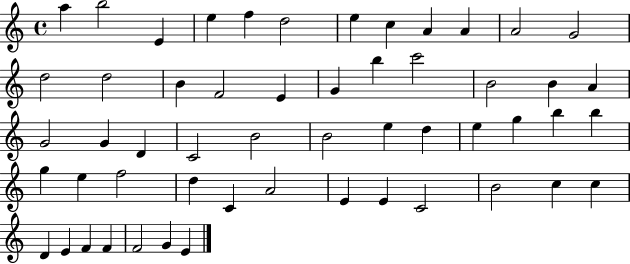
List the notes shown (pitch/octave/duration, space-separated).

A5/q B5/h E4/q E5/q F5/q D5/h E5/q C5/q A4/q A4/q A4/h G4/h D5/h D5/h B4/q F4/h E4/q G4/q B5/q C6/h B4/h B4/q A4/q G4/h G4/q D4/q C4/h B4/h B4/h E5/q D5/q E5/q G5/q B5/q B5/q G5/q E5/q F5/h D5/q C4/q A4/h E4/q E4/q C4/h B4/h C5/q C5/q D4/q E4/q F4/q F4/q F4/h G4/q E4/q